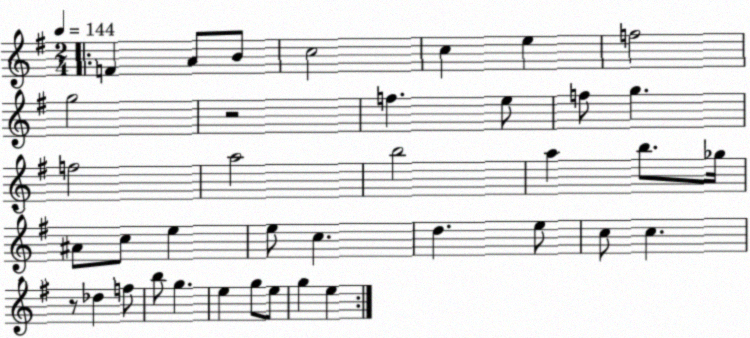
X:1
T:
M:2/4
L:1/8
Q:1/4=144
K:G
|: =F2 A B | c4 | c2 e2 | =f4 |
g4 | z4 | =f3 e | =f g3 |
=f4 | a4 | b4 | a2 b3/2 _g/2 |
^A c e2 | e c3 | d3 e | c c3 |
z _d2 =f | b g3 | e2 g e | g2 e2 :|